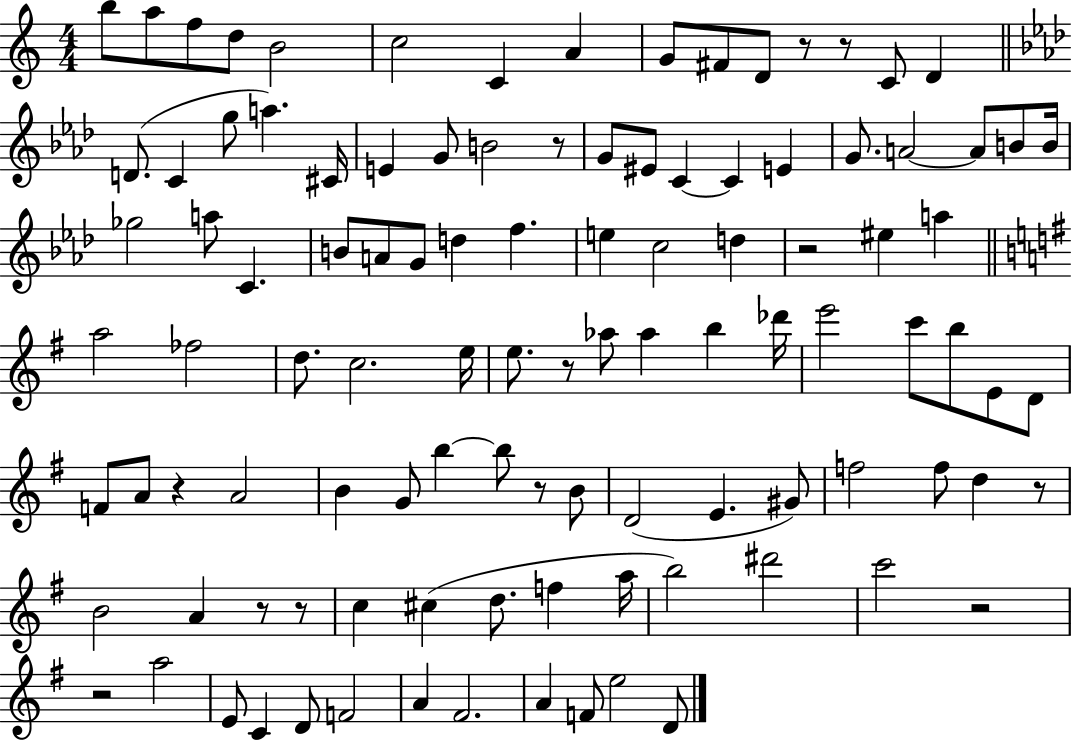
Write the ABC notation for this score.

X:1
T:
M:4/4
L:1/8
K:C
b a f d B4 | c4 C2 A2 | G ^F D z z C D2 ||
K:Fm
(=D3/2 C2 g =a3) ^C/2 | =E2 G =B4 z | G ^E C2- C2 =E2 | G3/2 =A4- =A =B =B/2 |
_g4 =a C3 | =B =A G =d2 f3 | =e2 c4 =d2 | z4 ^e2 =a2 ||
K:G
a4 _f4 | d3/2 c6 e/2 | e3/2 z _a _a2 b2 _d'/2 | e'4 c' b E D |
=F A z2 A4 | B2 G b2- b z B | (D4 E3 ^G) | =f4 =f d2 z |
B4 A2 z z | c2 (^c2 d3/2 =f2 a/2 | b4) ^d'4 | c'4 z4 |
z4 a4 | E C2 D =F4 | A2 F6 | A2 =F e4 D |]